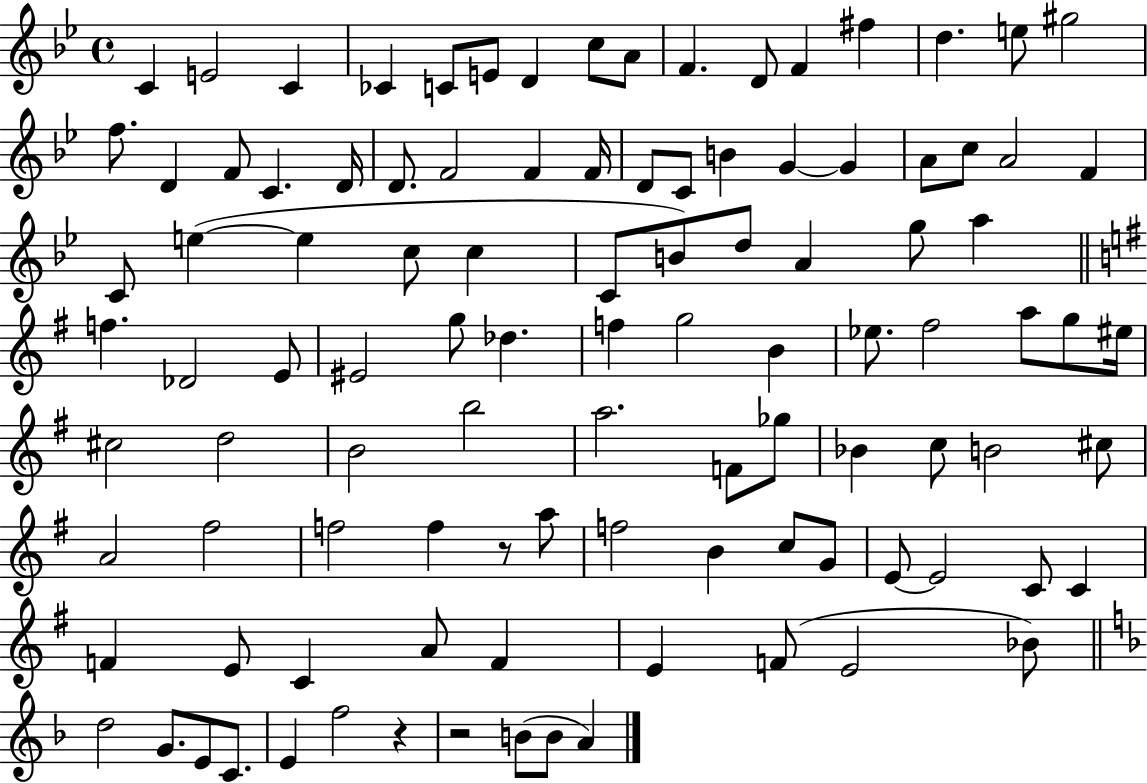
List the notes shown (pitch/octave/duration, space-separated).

C4/q E4/h C4/q Cb4/q C4/e E4/e D4/q C5/e A4/e F4/q. D4/e F4/q F#5/q D5/q. E5/e G#5/h F5/e. D4/q F4/e C4/q. D4/s D4/e. F4/h F4/q F4/s D4/e C4/e B4/q G4/q G4/q A4/e C5/e A4/h F4/q C4/e E5/q E5/q C5/e C5/q C4/e B4/e D5/e A4/q G5/e A5/q F5/q. Db4/h E4/e E#4/h G5/e Db5/q. F5/q G5/h B4/q Eb5/e. F#5/h A5/e G5/e E#5/s C#5/h D5/h B4/h B5/h A5/h. F4/e Gb5/e Bb4/q C5/e B4/h C#5/e A4/h F#5/h F5/h F5/q R/e A5/e F5/h B4/q C5/e G4/e E4/e E4/h C4/e C4/q F4/q E4/e C4/q A4/e F4/q E4/q F4/e E4/h Bb4/e D5/h G4/e. E4/e C4/e. E4/q F5/h R/q R/h B4/e B4/e A4/q